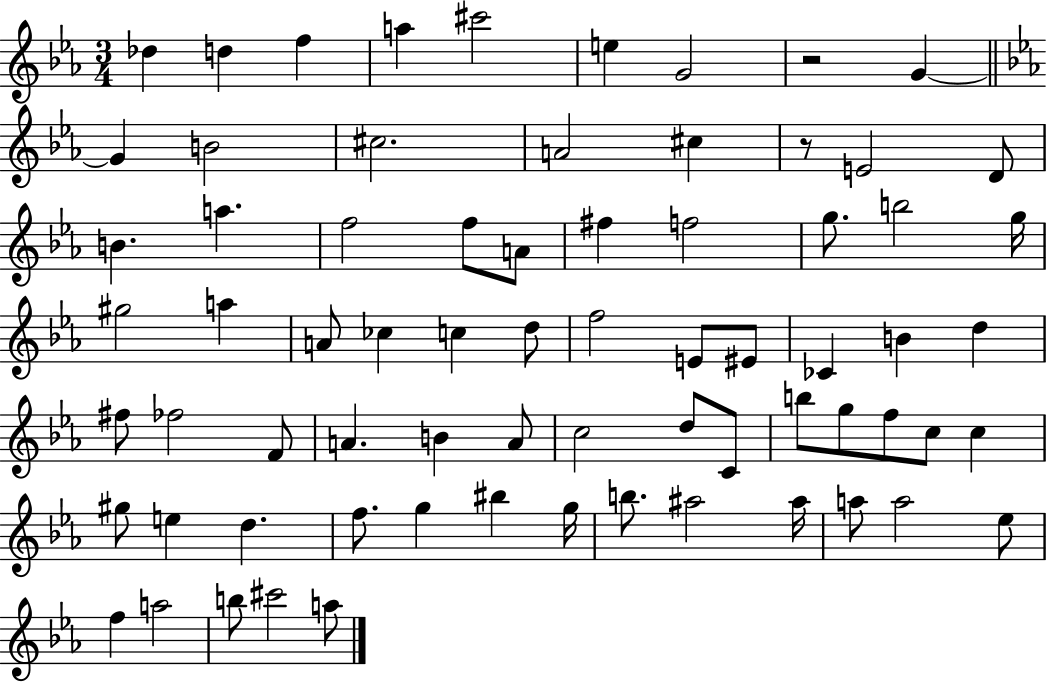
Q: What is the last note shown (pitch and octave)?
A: A5